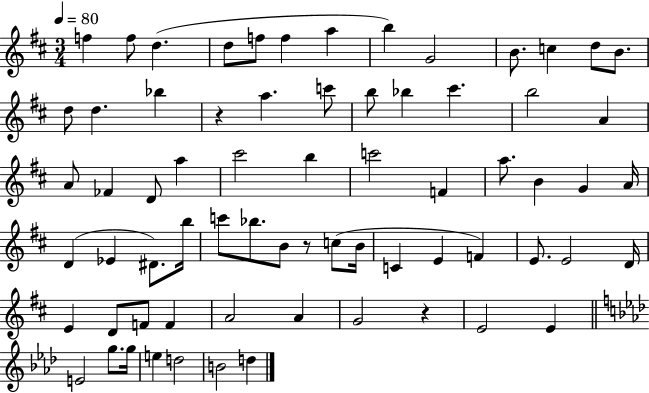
F5/q F5/e D5/q. D5/e F5/e F5/q A5/q B5/q G4/h B4/e. C5/q D5/e B4/e. D5/e D5/q. Bb5/q R/q A5/q. C6/e B5/e Bb5/q C#6/q. B5/h A4/q A4/e Fb4/q D4/e A5/q C#6/h B5/q C6/h F4/q A5/e. B4/q G4/q A4/s D4/q Eb4/q D#4/e. B5/s C6/e Bb5/e. B4/e R/e C5/e B4/s C4/q E4/q F4/q E4/e. E4/h D4/s E4/q D4/e F4/e F4/q A4/h A4/q G4/h R/q E4/h E4/q E4/h G5/e. G5/s E5/q D5/h B4/h D5/q